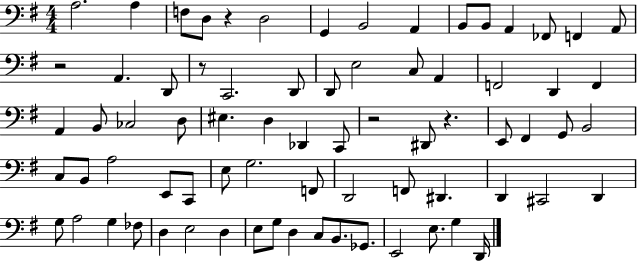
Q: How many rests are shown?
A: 5